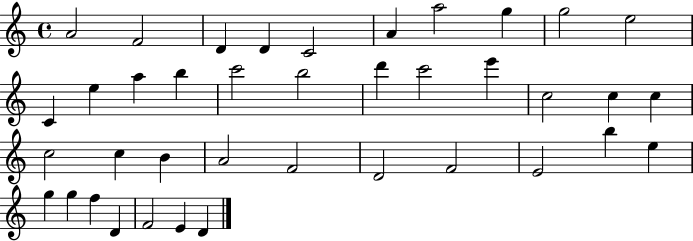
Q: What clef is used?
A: treble